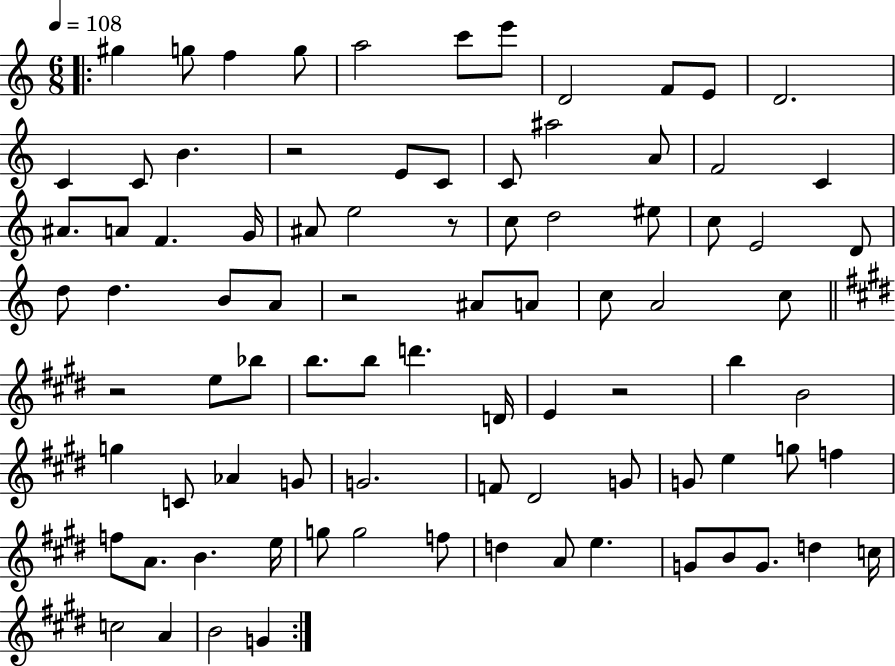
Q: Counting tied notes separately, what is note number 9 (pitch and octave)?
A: F4